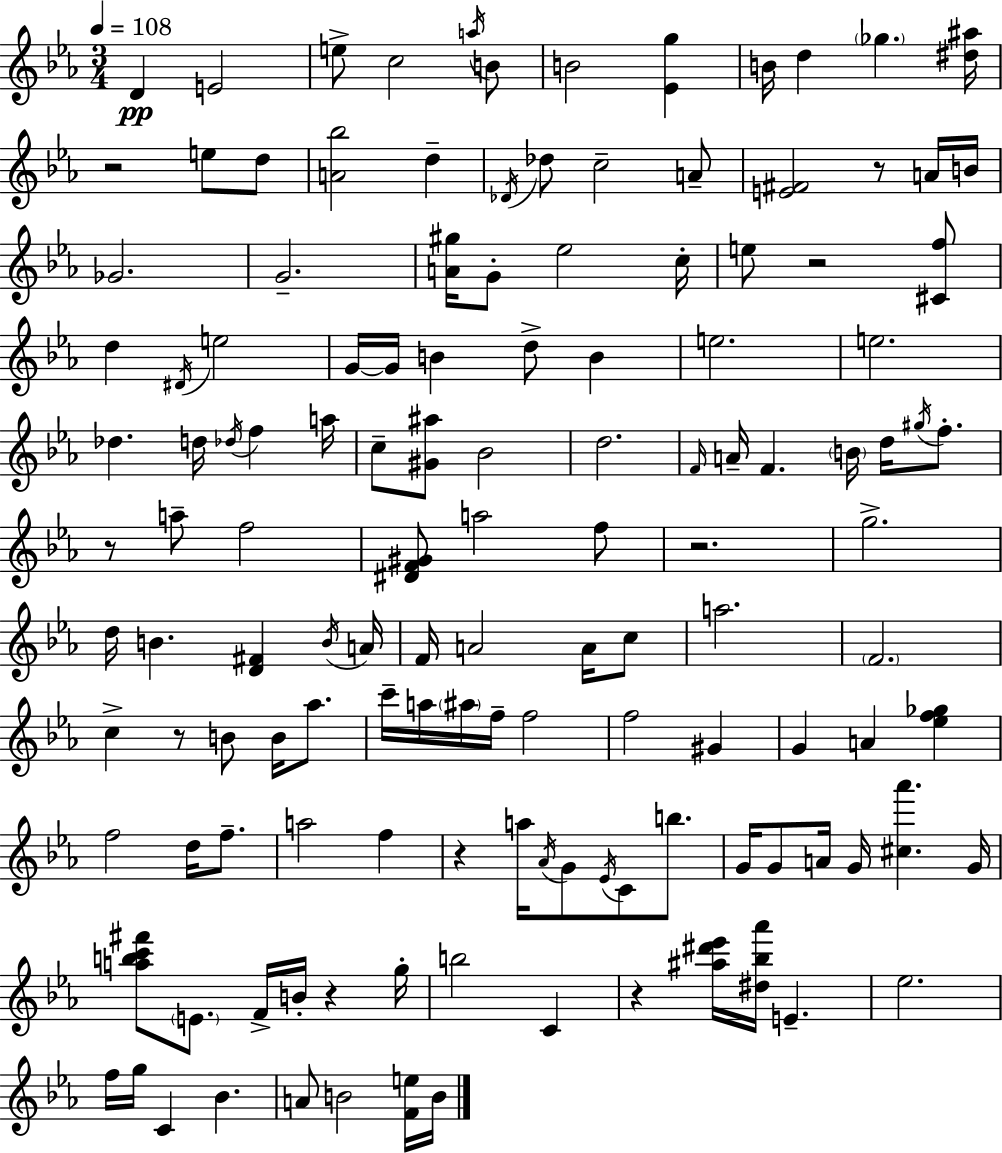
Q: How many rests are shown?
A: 9